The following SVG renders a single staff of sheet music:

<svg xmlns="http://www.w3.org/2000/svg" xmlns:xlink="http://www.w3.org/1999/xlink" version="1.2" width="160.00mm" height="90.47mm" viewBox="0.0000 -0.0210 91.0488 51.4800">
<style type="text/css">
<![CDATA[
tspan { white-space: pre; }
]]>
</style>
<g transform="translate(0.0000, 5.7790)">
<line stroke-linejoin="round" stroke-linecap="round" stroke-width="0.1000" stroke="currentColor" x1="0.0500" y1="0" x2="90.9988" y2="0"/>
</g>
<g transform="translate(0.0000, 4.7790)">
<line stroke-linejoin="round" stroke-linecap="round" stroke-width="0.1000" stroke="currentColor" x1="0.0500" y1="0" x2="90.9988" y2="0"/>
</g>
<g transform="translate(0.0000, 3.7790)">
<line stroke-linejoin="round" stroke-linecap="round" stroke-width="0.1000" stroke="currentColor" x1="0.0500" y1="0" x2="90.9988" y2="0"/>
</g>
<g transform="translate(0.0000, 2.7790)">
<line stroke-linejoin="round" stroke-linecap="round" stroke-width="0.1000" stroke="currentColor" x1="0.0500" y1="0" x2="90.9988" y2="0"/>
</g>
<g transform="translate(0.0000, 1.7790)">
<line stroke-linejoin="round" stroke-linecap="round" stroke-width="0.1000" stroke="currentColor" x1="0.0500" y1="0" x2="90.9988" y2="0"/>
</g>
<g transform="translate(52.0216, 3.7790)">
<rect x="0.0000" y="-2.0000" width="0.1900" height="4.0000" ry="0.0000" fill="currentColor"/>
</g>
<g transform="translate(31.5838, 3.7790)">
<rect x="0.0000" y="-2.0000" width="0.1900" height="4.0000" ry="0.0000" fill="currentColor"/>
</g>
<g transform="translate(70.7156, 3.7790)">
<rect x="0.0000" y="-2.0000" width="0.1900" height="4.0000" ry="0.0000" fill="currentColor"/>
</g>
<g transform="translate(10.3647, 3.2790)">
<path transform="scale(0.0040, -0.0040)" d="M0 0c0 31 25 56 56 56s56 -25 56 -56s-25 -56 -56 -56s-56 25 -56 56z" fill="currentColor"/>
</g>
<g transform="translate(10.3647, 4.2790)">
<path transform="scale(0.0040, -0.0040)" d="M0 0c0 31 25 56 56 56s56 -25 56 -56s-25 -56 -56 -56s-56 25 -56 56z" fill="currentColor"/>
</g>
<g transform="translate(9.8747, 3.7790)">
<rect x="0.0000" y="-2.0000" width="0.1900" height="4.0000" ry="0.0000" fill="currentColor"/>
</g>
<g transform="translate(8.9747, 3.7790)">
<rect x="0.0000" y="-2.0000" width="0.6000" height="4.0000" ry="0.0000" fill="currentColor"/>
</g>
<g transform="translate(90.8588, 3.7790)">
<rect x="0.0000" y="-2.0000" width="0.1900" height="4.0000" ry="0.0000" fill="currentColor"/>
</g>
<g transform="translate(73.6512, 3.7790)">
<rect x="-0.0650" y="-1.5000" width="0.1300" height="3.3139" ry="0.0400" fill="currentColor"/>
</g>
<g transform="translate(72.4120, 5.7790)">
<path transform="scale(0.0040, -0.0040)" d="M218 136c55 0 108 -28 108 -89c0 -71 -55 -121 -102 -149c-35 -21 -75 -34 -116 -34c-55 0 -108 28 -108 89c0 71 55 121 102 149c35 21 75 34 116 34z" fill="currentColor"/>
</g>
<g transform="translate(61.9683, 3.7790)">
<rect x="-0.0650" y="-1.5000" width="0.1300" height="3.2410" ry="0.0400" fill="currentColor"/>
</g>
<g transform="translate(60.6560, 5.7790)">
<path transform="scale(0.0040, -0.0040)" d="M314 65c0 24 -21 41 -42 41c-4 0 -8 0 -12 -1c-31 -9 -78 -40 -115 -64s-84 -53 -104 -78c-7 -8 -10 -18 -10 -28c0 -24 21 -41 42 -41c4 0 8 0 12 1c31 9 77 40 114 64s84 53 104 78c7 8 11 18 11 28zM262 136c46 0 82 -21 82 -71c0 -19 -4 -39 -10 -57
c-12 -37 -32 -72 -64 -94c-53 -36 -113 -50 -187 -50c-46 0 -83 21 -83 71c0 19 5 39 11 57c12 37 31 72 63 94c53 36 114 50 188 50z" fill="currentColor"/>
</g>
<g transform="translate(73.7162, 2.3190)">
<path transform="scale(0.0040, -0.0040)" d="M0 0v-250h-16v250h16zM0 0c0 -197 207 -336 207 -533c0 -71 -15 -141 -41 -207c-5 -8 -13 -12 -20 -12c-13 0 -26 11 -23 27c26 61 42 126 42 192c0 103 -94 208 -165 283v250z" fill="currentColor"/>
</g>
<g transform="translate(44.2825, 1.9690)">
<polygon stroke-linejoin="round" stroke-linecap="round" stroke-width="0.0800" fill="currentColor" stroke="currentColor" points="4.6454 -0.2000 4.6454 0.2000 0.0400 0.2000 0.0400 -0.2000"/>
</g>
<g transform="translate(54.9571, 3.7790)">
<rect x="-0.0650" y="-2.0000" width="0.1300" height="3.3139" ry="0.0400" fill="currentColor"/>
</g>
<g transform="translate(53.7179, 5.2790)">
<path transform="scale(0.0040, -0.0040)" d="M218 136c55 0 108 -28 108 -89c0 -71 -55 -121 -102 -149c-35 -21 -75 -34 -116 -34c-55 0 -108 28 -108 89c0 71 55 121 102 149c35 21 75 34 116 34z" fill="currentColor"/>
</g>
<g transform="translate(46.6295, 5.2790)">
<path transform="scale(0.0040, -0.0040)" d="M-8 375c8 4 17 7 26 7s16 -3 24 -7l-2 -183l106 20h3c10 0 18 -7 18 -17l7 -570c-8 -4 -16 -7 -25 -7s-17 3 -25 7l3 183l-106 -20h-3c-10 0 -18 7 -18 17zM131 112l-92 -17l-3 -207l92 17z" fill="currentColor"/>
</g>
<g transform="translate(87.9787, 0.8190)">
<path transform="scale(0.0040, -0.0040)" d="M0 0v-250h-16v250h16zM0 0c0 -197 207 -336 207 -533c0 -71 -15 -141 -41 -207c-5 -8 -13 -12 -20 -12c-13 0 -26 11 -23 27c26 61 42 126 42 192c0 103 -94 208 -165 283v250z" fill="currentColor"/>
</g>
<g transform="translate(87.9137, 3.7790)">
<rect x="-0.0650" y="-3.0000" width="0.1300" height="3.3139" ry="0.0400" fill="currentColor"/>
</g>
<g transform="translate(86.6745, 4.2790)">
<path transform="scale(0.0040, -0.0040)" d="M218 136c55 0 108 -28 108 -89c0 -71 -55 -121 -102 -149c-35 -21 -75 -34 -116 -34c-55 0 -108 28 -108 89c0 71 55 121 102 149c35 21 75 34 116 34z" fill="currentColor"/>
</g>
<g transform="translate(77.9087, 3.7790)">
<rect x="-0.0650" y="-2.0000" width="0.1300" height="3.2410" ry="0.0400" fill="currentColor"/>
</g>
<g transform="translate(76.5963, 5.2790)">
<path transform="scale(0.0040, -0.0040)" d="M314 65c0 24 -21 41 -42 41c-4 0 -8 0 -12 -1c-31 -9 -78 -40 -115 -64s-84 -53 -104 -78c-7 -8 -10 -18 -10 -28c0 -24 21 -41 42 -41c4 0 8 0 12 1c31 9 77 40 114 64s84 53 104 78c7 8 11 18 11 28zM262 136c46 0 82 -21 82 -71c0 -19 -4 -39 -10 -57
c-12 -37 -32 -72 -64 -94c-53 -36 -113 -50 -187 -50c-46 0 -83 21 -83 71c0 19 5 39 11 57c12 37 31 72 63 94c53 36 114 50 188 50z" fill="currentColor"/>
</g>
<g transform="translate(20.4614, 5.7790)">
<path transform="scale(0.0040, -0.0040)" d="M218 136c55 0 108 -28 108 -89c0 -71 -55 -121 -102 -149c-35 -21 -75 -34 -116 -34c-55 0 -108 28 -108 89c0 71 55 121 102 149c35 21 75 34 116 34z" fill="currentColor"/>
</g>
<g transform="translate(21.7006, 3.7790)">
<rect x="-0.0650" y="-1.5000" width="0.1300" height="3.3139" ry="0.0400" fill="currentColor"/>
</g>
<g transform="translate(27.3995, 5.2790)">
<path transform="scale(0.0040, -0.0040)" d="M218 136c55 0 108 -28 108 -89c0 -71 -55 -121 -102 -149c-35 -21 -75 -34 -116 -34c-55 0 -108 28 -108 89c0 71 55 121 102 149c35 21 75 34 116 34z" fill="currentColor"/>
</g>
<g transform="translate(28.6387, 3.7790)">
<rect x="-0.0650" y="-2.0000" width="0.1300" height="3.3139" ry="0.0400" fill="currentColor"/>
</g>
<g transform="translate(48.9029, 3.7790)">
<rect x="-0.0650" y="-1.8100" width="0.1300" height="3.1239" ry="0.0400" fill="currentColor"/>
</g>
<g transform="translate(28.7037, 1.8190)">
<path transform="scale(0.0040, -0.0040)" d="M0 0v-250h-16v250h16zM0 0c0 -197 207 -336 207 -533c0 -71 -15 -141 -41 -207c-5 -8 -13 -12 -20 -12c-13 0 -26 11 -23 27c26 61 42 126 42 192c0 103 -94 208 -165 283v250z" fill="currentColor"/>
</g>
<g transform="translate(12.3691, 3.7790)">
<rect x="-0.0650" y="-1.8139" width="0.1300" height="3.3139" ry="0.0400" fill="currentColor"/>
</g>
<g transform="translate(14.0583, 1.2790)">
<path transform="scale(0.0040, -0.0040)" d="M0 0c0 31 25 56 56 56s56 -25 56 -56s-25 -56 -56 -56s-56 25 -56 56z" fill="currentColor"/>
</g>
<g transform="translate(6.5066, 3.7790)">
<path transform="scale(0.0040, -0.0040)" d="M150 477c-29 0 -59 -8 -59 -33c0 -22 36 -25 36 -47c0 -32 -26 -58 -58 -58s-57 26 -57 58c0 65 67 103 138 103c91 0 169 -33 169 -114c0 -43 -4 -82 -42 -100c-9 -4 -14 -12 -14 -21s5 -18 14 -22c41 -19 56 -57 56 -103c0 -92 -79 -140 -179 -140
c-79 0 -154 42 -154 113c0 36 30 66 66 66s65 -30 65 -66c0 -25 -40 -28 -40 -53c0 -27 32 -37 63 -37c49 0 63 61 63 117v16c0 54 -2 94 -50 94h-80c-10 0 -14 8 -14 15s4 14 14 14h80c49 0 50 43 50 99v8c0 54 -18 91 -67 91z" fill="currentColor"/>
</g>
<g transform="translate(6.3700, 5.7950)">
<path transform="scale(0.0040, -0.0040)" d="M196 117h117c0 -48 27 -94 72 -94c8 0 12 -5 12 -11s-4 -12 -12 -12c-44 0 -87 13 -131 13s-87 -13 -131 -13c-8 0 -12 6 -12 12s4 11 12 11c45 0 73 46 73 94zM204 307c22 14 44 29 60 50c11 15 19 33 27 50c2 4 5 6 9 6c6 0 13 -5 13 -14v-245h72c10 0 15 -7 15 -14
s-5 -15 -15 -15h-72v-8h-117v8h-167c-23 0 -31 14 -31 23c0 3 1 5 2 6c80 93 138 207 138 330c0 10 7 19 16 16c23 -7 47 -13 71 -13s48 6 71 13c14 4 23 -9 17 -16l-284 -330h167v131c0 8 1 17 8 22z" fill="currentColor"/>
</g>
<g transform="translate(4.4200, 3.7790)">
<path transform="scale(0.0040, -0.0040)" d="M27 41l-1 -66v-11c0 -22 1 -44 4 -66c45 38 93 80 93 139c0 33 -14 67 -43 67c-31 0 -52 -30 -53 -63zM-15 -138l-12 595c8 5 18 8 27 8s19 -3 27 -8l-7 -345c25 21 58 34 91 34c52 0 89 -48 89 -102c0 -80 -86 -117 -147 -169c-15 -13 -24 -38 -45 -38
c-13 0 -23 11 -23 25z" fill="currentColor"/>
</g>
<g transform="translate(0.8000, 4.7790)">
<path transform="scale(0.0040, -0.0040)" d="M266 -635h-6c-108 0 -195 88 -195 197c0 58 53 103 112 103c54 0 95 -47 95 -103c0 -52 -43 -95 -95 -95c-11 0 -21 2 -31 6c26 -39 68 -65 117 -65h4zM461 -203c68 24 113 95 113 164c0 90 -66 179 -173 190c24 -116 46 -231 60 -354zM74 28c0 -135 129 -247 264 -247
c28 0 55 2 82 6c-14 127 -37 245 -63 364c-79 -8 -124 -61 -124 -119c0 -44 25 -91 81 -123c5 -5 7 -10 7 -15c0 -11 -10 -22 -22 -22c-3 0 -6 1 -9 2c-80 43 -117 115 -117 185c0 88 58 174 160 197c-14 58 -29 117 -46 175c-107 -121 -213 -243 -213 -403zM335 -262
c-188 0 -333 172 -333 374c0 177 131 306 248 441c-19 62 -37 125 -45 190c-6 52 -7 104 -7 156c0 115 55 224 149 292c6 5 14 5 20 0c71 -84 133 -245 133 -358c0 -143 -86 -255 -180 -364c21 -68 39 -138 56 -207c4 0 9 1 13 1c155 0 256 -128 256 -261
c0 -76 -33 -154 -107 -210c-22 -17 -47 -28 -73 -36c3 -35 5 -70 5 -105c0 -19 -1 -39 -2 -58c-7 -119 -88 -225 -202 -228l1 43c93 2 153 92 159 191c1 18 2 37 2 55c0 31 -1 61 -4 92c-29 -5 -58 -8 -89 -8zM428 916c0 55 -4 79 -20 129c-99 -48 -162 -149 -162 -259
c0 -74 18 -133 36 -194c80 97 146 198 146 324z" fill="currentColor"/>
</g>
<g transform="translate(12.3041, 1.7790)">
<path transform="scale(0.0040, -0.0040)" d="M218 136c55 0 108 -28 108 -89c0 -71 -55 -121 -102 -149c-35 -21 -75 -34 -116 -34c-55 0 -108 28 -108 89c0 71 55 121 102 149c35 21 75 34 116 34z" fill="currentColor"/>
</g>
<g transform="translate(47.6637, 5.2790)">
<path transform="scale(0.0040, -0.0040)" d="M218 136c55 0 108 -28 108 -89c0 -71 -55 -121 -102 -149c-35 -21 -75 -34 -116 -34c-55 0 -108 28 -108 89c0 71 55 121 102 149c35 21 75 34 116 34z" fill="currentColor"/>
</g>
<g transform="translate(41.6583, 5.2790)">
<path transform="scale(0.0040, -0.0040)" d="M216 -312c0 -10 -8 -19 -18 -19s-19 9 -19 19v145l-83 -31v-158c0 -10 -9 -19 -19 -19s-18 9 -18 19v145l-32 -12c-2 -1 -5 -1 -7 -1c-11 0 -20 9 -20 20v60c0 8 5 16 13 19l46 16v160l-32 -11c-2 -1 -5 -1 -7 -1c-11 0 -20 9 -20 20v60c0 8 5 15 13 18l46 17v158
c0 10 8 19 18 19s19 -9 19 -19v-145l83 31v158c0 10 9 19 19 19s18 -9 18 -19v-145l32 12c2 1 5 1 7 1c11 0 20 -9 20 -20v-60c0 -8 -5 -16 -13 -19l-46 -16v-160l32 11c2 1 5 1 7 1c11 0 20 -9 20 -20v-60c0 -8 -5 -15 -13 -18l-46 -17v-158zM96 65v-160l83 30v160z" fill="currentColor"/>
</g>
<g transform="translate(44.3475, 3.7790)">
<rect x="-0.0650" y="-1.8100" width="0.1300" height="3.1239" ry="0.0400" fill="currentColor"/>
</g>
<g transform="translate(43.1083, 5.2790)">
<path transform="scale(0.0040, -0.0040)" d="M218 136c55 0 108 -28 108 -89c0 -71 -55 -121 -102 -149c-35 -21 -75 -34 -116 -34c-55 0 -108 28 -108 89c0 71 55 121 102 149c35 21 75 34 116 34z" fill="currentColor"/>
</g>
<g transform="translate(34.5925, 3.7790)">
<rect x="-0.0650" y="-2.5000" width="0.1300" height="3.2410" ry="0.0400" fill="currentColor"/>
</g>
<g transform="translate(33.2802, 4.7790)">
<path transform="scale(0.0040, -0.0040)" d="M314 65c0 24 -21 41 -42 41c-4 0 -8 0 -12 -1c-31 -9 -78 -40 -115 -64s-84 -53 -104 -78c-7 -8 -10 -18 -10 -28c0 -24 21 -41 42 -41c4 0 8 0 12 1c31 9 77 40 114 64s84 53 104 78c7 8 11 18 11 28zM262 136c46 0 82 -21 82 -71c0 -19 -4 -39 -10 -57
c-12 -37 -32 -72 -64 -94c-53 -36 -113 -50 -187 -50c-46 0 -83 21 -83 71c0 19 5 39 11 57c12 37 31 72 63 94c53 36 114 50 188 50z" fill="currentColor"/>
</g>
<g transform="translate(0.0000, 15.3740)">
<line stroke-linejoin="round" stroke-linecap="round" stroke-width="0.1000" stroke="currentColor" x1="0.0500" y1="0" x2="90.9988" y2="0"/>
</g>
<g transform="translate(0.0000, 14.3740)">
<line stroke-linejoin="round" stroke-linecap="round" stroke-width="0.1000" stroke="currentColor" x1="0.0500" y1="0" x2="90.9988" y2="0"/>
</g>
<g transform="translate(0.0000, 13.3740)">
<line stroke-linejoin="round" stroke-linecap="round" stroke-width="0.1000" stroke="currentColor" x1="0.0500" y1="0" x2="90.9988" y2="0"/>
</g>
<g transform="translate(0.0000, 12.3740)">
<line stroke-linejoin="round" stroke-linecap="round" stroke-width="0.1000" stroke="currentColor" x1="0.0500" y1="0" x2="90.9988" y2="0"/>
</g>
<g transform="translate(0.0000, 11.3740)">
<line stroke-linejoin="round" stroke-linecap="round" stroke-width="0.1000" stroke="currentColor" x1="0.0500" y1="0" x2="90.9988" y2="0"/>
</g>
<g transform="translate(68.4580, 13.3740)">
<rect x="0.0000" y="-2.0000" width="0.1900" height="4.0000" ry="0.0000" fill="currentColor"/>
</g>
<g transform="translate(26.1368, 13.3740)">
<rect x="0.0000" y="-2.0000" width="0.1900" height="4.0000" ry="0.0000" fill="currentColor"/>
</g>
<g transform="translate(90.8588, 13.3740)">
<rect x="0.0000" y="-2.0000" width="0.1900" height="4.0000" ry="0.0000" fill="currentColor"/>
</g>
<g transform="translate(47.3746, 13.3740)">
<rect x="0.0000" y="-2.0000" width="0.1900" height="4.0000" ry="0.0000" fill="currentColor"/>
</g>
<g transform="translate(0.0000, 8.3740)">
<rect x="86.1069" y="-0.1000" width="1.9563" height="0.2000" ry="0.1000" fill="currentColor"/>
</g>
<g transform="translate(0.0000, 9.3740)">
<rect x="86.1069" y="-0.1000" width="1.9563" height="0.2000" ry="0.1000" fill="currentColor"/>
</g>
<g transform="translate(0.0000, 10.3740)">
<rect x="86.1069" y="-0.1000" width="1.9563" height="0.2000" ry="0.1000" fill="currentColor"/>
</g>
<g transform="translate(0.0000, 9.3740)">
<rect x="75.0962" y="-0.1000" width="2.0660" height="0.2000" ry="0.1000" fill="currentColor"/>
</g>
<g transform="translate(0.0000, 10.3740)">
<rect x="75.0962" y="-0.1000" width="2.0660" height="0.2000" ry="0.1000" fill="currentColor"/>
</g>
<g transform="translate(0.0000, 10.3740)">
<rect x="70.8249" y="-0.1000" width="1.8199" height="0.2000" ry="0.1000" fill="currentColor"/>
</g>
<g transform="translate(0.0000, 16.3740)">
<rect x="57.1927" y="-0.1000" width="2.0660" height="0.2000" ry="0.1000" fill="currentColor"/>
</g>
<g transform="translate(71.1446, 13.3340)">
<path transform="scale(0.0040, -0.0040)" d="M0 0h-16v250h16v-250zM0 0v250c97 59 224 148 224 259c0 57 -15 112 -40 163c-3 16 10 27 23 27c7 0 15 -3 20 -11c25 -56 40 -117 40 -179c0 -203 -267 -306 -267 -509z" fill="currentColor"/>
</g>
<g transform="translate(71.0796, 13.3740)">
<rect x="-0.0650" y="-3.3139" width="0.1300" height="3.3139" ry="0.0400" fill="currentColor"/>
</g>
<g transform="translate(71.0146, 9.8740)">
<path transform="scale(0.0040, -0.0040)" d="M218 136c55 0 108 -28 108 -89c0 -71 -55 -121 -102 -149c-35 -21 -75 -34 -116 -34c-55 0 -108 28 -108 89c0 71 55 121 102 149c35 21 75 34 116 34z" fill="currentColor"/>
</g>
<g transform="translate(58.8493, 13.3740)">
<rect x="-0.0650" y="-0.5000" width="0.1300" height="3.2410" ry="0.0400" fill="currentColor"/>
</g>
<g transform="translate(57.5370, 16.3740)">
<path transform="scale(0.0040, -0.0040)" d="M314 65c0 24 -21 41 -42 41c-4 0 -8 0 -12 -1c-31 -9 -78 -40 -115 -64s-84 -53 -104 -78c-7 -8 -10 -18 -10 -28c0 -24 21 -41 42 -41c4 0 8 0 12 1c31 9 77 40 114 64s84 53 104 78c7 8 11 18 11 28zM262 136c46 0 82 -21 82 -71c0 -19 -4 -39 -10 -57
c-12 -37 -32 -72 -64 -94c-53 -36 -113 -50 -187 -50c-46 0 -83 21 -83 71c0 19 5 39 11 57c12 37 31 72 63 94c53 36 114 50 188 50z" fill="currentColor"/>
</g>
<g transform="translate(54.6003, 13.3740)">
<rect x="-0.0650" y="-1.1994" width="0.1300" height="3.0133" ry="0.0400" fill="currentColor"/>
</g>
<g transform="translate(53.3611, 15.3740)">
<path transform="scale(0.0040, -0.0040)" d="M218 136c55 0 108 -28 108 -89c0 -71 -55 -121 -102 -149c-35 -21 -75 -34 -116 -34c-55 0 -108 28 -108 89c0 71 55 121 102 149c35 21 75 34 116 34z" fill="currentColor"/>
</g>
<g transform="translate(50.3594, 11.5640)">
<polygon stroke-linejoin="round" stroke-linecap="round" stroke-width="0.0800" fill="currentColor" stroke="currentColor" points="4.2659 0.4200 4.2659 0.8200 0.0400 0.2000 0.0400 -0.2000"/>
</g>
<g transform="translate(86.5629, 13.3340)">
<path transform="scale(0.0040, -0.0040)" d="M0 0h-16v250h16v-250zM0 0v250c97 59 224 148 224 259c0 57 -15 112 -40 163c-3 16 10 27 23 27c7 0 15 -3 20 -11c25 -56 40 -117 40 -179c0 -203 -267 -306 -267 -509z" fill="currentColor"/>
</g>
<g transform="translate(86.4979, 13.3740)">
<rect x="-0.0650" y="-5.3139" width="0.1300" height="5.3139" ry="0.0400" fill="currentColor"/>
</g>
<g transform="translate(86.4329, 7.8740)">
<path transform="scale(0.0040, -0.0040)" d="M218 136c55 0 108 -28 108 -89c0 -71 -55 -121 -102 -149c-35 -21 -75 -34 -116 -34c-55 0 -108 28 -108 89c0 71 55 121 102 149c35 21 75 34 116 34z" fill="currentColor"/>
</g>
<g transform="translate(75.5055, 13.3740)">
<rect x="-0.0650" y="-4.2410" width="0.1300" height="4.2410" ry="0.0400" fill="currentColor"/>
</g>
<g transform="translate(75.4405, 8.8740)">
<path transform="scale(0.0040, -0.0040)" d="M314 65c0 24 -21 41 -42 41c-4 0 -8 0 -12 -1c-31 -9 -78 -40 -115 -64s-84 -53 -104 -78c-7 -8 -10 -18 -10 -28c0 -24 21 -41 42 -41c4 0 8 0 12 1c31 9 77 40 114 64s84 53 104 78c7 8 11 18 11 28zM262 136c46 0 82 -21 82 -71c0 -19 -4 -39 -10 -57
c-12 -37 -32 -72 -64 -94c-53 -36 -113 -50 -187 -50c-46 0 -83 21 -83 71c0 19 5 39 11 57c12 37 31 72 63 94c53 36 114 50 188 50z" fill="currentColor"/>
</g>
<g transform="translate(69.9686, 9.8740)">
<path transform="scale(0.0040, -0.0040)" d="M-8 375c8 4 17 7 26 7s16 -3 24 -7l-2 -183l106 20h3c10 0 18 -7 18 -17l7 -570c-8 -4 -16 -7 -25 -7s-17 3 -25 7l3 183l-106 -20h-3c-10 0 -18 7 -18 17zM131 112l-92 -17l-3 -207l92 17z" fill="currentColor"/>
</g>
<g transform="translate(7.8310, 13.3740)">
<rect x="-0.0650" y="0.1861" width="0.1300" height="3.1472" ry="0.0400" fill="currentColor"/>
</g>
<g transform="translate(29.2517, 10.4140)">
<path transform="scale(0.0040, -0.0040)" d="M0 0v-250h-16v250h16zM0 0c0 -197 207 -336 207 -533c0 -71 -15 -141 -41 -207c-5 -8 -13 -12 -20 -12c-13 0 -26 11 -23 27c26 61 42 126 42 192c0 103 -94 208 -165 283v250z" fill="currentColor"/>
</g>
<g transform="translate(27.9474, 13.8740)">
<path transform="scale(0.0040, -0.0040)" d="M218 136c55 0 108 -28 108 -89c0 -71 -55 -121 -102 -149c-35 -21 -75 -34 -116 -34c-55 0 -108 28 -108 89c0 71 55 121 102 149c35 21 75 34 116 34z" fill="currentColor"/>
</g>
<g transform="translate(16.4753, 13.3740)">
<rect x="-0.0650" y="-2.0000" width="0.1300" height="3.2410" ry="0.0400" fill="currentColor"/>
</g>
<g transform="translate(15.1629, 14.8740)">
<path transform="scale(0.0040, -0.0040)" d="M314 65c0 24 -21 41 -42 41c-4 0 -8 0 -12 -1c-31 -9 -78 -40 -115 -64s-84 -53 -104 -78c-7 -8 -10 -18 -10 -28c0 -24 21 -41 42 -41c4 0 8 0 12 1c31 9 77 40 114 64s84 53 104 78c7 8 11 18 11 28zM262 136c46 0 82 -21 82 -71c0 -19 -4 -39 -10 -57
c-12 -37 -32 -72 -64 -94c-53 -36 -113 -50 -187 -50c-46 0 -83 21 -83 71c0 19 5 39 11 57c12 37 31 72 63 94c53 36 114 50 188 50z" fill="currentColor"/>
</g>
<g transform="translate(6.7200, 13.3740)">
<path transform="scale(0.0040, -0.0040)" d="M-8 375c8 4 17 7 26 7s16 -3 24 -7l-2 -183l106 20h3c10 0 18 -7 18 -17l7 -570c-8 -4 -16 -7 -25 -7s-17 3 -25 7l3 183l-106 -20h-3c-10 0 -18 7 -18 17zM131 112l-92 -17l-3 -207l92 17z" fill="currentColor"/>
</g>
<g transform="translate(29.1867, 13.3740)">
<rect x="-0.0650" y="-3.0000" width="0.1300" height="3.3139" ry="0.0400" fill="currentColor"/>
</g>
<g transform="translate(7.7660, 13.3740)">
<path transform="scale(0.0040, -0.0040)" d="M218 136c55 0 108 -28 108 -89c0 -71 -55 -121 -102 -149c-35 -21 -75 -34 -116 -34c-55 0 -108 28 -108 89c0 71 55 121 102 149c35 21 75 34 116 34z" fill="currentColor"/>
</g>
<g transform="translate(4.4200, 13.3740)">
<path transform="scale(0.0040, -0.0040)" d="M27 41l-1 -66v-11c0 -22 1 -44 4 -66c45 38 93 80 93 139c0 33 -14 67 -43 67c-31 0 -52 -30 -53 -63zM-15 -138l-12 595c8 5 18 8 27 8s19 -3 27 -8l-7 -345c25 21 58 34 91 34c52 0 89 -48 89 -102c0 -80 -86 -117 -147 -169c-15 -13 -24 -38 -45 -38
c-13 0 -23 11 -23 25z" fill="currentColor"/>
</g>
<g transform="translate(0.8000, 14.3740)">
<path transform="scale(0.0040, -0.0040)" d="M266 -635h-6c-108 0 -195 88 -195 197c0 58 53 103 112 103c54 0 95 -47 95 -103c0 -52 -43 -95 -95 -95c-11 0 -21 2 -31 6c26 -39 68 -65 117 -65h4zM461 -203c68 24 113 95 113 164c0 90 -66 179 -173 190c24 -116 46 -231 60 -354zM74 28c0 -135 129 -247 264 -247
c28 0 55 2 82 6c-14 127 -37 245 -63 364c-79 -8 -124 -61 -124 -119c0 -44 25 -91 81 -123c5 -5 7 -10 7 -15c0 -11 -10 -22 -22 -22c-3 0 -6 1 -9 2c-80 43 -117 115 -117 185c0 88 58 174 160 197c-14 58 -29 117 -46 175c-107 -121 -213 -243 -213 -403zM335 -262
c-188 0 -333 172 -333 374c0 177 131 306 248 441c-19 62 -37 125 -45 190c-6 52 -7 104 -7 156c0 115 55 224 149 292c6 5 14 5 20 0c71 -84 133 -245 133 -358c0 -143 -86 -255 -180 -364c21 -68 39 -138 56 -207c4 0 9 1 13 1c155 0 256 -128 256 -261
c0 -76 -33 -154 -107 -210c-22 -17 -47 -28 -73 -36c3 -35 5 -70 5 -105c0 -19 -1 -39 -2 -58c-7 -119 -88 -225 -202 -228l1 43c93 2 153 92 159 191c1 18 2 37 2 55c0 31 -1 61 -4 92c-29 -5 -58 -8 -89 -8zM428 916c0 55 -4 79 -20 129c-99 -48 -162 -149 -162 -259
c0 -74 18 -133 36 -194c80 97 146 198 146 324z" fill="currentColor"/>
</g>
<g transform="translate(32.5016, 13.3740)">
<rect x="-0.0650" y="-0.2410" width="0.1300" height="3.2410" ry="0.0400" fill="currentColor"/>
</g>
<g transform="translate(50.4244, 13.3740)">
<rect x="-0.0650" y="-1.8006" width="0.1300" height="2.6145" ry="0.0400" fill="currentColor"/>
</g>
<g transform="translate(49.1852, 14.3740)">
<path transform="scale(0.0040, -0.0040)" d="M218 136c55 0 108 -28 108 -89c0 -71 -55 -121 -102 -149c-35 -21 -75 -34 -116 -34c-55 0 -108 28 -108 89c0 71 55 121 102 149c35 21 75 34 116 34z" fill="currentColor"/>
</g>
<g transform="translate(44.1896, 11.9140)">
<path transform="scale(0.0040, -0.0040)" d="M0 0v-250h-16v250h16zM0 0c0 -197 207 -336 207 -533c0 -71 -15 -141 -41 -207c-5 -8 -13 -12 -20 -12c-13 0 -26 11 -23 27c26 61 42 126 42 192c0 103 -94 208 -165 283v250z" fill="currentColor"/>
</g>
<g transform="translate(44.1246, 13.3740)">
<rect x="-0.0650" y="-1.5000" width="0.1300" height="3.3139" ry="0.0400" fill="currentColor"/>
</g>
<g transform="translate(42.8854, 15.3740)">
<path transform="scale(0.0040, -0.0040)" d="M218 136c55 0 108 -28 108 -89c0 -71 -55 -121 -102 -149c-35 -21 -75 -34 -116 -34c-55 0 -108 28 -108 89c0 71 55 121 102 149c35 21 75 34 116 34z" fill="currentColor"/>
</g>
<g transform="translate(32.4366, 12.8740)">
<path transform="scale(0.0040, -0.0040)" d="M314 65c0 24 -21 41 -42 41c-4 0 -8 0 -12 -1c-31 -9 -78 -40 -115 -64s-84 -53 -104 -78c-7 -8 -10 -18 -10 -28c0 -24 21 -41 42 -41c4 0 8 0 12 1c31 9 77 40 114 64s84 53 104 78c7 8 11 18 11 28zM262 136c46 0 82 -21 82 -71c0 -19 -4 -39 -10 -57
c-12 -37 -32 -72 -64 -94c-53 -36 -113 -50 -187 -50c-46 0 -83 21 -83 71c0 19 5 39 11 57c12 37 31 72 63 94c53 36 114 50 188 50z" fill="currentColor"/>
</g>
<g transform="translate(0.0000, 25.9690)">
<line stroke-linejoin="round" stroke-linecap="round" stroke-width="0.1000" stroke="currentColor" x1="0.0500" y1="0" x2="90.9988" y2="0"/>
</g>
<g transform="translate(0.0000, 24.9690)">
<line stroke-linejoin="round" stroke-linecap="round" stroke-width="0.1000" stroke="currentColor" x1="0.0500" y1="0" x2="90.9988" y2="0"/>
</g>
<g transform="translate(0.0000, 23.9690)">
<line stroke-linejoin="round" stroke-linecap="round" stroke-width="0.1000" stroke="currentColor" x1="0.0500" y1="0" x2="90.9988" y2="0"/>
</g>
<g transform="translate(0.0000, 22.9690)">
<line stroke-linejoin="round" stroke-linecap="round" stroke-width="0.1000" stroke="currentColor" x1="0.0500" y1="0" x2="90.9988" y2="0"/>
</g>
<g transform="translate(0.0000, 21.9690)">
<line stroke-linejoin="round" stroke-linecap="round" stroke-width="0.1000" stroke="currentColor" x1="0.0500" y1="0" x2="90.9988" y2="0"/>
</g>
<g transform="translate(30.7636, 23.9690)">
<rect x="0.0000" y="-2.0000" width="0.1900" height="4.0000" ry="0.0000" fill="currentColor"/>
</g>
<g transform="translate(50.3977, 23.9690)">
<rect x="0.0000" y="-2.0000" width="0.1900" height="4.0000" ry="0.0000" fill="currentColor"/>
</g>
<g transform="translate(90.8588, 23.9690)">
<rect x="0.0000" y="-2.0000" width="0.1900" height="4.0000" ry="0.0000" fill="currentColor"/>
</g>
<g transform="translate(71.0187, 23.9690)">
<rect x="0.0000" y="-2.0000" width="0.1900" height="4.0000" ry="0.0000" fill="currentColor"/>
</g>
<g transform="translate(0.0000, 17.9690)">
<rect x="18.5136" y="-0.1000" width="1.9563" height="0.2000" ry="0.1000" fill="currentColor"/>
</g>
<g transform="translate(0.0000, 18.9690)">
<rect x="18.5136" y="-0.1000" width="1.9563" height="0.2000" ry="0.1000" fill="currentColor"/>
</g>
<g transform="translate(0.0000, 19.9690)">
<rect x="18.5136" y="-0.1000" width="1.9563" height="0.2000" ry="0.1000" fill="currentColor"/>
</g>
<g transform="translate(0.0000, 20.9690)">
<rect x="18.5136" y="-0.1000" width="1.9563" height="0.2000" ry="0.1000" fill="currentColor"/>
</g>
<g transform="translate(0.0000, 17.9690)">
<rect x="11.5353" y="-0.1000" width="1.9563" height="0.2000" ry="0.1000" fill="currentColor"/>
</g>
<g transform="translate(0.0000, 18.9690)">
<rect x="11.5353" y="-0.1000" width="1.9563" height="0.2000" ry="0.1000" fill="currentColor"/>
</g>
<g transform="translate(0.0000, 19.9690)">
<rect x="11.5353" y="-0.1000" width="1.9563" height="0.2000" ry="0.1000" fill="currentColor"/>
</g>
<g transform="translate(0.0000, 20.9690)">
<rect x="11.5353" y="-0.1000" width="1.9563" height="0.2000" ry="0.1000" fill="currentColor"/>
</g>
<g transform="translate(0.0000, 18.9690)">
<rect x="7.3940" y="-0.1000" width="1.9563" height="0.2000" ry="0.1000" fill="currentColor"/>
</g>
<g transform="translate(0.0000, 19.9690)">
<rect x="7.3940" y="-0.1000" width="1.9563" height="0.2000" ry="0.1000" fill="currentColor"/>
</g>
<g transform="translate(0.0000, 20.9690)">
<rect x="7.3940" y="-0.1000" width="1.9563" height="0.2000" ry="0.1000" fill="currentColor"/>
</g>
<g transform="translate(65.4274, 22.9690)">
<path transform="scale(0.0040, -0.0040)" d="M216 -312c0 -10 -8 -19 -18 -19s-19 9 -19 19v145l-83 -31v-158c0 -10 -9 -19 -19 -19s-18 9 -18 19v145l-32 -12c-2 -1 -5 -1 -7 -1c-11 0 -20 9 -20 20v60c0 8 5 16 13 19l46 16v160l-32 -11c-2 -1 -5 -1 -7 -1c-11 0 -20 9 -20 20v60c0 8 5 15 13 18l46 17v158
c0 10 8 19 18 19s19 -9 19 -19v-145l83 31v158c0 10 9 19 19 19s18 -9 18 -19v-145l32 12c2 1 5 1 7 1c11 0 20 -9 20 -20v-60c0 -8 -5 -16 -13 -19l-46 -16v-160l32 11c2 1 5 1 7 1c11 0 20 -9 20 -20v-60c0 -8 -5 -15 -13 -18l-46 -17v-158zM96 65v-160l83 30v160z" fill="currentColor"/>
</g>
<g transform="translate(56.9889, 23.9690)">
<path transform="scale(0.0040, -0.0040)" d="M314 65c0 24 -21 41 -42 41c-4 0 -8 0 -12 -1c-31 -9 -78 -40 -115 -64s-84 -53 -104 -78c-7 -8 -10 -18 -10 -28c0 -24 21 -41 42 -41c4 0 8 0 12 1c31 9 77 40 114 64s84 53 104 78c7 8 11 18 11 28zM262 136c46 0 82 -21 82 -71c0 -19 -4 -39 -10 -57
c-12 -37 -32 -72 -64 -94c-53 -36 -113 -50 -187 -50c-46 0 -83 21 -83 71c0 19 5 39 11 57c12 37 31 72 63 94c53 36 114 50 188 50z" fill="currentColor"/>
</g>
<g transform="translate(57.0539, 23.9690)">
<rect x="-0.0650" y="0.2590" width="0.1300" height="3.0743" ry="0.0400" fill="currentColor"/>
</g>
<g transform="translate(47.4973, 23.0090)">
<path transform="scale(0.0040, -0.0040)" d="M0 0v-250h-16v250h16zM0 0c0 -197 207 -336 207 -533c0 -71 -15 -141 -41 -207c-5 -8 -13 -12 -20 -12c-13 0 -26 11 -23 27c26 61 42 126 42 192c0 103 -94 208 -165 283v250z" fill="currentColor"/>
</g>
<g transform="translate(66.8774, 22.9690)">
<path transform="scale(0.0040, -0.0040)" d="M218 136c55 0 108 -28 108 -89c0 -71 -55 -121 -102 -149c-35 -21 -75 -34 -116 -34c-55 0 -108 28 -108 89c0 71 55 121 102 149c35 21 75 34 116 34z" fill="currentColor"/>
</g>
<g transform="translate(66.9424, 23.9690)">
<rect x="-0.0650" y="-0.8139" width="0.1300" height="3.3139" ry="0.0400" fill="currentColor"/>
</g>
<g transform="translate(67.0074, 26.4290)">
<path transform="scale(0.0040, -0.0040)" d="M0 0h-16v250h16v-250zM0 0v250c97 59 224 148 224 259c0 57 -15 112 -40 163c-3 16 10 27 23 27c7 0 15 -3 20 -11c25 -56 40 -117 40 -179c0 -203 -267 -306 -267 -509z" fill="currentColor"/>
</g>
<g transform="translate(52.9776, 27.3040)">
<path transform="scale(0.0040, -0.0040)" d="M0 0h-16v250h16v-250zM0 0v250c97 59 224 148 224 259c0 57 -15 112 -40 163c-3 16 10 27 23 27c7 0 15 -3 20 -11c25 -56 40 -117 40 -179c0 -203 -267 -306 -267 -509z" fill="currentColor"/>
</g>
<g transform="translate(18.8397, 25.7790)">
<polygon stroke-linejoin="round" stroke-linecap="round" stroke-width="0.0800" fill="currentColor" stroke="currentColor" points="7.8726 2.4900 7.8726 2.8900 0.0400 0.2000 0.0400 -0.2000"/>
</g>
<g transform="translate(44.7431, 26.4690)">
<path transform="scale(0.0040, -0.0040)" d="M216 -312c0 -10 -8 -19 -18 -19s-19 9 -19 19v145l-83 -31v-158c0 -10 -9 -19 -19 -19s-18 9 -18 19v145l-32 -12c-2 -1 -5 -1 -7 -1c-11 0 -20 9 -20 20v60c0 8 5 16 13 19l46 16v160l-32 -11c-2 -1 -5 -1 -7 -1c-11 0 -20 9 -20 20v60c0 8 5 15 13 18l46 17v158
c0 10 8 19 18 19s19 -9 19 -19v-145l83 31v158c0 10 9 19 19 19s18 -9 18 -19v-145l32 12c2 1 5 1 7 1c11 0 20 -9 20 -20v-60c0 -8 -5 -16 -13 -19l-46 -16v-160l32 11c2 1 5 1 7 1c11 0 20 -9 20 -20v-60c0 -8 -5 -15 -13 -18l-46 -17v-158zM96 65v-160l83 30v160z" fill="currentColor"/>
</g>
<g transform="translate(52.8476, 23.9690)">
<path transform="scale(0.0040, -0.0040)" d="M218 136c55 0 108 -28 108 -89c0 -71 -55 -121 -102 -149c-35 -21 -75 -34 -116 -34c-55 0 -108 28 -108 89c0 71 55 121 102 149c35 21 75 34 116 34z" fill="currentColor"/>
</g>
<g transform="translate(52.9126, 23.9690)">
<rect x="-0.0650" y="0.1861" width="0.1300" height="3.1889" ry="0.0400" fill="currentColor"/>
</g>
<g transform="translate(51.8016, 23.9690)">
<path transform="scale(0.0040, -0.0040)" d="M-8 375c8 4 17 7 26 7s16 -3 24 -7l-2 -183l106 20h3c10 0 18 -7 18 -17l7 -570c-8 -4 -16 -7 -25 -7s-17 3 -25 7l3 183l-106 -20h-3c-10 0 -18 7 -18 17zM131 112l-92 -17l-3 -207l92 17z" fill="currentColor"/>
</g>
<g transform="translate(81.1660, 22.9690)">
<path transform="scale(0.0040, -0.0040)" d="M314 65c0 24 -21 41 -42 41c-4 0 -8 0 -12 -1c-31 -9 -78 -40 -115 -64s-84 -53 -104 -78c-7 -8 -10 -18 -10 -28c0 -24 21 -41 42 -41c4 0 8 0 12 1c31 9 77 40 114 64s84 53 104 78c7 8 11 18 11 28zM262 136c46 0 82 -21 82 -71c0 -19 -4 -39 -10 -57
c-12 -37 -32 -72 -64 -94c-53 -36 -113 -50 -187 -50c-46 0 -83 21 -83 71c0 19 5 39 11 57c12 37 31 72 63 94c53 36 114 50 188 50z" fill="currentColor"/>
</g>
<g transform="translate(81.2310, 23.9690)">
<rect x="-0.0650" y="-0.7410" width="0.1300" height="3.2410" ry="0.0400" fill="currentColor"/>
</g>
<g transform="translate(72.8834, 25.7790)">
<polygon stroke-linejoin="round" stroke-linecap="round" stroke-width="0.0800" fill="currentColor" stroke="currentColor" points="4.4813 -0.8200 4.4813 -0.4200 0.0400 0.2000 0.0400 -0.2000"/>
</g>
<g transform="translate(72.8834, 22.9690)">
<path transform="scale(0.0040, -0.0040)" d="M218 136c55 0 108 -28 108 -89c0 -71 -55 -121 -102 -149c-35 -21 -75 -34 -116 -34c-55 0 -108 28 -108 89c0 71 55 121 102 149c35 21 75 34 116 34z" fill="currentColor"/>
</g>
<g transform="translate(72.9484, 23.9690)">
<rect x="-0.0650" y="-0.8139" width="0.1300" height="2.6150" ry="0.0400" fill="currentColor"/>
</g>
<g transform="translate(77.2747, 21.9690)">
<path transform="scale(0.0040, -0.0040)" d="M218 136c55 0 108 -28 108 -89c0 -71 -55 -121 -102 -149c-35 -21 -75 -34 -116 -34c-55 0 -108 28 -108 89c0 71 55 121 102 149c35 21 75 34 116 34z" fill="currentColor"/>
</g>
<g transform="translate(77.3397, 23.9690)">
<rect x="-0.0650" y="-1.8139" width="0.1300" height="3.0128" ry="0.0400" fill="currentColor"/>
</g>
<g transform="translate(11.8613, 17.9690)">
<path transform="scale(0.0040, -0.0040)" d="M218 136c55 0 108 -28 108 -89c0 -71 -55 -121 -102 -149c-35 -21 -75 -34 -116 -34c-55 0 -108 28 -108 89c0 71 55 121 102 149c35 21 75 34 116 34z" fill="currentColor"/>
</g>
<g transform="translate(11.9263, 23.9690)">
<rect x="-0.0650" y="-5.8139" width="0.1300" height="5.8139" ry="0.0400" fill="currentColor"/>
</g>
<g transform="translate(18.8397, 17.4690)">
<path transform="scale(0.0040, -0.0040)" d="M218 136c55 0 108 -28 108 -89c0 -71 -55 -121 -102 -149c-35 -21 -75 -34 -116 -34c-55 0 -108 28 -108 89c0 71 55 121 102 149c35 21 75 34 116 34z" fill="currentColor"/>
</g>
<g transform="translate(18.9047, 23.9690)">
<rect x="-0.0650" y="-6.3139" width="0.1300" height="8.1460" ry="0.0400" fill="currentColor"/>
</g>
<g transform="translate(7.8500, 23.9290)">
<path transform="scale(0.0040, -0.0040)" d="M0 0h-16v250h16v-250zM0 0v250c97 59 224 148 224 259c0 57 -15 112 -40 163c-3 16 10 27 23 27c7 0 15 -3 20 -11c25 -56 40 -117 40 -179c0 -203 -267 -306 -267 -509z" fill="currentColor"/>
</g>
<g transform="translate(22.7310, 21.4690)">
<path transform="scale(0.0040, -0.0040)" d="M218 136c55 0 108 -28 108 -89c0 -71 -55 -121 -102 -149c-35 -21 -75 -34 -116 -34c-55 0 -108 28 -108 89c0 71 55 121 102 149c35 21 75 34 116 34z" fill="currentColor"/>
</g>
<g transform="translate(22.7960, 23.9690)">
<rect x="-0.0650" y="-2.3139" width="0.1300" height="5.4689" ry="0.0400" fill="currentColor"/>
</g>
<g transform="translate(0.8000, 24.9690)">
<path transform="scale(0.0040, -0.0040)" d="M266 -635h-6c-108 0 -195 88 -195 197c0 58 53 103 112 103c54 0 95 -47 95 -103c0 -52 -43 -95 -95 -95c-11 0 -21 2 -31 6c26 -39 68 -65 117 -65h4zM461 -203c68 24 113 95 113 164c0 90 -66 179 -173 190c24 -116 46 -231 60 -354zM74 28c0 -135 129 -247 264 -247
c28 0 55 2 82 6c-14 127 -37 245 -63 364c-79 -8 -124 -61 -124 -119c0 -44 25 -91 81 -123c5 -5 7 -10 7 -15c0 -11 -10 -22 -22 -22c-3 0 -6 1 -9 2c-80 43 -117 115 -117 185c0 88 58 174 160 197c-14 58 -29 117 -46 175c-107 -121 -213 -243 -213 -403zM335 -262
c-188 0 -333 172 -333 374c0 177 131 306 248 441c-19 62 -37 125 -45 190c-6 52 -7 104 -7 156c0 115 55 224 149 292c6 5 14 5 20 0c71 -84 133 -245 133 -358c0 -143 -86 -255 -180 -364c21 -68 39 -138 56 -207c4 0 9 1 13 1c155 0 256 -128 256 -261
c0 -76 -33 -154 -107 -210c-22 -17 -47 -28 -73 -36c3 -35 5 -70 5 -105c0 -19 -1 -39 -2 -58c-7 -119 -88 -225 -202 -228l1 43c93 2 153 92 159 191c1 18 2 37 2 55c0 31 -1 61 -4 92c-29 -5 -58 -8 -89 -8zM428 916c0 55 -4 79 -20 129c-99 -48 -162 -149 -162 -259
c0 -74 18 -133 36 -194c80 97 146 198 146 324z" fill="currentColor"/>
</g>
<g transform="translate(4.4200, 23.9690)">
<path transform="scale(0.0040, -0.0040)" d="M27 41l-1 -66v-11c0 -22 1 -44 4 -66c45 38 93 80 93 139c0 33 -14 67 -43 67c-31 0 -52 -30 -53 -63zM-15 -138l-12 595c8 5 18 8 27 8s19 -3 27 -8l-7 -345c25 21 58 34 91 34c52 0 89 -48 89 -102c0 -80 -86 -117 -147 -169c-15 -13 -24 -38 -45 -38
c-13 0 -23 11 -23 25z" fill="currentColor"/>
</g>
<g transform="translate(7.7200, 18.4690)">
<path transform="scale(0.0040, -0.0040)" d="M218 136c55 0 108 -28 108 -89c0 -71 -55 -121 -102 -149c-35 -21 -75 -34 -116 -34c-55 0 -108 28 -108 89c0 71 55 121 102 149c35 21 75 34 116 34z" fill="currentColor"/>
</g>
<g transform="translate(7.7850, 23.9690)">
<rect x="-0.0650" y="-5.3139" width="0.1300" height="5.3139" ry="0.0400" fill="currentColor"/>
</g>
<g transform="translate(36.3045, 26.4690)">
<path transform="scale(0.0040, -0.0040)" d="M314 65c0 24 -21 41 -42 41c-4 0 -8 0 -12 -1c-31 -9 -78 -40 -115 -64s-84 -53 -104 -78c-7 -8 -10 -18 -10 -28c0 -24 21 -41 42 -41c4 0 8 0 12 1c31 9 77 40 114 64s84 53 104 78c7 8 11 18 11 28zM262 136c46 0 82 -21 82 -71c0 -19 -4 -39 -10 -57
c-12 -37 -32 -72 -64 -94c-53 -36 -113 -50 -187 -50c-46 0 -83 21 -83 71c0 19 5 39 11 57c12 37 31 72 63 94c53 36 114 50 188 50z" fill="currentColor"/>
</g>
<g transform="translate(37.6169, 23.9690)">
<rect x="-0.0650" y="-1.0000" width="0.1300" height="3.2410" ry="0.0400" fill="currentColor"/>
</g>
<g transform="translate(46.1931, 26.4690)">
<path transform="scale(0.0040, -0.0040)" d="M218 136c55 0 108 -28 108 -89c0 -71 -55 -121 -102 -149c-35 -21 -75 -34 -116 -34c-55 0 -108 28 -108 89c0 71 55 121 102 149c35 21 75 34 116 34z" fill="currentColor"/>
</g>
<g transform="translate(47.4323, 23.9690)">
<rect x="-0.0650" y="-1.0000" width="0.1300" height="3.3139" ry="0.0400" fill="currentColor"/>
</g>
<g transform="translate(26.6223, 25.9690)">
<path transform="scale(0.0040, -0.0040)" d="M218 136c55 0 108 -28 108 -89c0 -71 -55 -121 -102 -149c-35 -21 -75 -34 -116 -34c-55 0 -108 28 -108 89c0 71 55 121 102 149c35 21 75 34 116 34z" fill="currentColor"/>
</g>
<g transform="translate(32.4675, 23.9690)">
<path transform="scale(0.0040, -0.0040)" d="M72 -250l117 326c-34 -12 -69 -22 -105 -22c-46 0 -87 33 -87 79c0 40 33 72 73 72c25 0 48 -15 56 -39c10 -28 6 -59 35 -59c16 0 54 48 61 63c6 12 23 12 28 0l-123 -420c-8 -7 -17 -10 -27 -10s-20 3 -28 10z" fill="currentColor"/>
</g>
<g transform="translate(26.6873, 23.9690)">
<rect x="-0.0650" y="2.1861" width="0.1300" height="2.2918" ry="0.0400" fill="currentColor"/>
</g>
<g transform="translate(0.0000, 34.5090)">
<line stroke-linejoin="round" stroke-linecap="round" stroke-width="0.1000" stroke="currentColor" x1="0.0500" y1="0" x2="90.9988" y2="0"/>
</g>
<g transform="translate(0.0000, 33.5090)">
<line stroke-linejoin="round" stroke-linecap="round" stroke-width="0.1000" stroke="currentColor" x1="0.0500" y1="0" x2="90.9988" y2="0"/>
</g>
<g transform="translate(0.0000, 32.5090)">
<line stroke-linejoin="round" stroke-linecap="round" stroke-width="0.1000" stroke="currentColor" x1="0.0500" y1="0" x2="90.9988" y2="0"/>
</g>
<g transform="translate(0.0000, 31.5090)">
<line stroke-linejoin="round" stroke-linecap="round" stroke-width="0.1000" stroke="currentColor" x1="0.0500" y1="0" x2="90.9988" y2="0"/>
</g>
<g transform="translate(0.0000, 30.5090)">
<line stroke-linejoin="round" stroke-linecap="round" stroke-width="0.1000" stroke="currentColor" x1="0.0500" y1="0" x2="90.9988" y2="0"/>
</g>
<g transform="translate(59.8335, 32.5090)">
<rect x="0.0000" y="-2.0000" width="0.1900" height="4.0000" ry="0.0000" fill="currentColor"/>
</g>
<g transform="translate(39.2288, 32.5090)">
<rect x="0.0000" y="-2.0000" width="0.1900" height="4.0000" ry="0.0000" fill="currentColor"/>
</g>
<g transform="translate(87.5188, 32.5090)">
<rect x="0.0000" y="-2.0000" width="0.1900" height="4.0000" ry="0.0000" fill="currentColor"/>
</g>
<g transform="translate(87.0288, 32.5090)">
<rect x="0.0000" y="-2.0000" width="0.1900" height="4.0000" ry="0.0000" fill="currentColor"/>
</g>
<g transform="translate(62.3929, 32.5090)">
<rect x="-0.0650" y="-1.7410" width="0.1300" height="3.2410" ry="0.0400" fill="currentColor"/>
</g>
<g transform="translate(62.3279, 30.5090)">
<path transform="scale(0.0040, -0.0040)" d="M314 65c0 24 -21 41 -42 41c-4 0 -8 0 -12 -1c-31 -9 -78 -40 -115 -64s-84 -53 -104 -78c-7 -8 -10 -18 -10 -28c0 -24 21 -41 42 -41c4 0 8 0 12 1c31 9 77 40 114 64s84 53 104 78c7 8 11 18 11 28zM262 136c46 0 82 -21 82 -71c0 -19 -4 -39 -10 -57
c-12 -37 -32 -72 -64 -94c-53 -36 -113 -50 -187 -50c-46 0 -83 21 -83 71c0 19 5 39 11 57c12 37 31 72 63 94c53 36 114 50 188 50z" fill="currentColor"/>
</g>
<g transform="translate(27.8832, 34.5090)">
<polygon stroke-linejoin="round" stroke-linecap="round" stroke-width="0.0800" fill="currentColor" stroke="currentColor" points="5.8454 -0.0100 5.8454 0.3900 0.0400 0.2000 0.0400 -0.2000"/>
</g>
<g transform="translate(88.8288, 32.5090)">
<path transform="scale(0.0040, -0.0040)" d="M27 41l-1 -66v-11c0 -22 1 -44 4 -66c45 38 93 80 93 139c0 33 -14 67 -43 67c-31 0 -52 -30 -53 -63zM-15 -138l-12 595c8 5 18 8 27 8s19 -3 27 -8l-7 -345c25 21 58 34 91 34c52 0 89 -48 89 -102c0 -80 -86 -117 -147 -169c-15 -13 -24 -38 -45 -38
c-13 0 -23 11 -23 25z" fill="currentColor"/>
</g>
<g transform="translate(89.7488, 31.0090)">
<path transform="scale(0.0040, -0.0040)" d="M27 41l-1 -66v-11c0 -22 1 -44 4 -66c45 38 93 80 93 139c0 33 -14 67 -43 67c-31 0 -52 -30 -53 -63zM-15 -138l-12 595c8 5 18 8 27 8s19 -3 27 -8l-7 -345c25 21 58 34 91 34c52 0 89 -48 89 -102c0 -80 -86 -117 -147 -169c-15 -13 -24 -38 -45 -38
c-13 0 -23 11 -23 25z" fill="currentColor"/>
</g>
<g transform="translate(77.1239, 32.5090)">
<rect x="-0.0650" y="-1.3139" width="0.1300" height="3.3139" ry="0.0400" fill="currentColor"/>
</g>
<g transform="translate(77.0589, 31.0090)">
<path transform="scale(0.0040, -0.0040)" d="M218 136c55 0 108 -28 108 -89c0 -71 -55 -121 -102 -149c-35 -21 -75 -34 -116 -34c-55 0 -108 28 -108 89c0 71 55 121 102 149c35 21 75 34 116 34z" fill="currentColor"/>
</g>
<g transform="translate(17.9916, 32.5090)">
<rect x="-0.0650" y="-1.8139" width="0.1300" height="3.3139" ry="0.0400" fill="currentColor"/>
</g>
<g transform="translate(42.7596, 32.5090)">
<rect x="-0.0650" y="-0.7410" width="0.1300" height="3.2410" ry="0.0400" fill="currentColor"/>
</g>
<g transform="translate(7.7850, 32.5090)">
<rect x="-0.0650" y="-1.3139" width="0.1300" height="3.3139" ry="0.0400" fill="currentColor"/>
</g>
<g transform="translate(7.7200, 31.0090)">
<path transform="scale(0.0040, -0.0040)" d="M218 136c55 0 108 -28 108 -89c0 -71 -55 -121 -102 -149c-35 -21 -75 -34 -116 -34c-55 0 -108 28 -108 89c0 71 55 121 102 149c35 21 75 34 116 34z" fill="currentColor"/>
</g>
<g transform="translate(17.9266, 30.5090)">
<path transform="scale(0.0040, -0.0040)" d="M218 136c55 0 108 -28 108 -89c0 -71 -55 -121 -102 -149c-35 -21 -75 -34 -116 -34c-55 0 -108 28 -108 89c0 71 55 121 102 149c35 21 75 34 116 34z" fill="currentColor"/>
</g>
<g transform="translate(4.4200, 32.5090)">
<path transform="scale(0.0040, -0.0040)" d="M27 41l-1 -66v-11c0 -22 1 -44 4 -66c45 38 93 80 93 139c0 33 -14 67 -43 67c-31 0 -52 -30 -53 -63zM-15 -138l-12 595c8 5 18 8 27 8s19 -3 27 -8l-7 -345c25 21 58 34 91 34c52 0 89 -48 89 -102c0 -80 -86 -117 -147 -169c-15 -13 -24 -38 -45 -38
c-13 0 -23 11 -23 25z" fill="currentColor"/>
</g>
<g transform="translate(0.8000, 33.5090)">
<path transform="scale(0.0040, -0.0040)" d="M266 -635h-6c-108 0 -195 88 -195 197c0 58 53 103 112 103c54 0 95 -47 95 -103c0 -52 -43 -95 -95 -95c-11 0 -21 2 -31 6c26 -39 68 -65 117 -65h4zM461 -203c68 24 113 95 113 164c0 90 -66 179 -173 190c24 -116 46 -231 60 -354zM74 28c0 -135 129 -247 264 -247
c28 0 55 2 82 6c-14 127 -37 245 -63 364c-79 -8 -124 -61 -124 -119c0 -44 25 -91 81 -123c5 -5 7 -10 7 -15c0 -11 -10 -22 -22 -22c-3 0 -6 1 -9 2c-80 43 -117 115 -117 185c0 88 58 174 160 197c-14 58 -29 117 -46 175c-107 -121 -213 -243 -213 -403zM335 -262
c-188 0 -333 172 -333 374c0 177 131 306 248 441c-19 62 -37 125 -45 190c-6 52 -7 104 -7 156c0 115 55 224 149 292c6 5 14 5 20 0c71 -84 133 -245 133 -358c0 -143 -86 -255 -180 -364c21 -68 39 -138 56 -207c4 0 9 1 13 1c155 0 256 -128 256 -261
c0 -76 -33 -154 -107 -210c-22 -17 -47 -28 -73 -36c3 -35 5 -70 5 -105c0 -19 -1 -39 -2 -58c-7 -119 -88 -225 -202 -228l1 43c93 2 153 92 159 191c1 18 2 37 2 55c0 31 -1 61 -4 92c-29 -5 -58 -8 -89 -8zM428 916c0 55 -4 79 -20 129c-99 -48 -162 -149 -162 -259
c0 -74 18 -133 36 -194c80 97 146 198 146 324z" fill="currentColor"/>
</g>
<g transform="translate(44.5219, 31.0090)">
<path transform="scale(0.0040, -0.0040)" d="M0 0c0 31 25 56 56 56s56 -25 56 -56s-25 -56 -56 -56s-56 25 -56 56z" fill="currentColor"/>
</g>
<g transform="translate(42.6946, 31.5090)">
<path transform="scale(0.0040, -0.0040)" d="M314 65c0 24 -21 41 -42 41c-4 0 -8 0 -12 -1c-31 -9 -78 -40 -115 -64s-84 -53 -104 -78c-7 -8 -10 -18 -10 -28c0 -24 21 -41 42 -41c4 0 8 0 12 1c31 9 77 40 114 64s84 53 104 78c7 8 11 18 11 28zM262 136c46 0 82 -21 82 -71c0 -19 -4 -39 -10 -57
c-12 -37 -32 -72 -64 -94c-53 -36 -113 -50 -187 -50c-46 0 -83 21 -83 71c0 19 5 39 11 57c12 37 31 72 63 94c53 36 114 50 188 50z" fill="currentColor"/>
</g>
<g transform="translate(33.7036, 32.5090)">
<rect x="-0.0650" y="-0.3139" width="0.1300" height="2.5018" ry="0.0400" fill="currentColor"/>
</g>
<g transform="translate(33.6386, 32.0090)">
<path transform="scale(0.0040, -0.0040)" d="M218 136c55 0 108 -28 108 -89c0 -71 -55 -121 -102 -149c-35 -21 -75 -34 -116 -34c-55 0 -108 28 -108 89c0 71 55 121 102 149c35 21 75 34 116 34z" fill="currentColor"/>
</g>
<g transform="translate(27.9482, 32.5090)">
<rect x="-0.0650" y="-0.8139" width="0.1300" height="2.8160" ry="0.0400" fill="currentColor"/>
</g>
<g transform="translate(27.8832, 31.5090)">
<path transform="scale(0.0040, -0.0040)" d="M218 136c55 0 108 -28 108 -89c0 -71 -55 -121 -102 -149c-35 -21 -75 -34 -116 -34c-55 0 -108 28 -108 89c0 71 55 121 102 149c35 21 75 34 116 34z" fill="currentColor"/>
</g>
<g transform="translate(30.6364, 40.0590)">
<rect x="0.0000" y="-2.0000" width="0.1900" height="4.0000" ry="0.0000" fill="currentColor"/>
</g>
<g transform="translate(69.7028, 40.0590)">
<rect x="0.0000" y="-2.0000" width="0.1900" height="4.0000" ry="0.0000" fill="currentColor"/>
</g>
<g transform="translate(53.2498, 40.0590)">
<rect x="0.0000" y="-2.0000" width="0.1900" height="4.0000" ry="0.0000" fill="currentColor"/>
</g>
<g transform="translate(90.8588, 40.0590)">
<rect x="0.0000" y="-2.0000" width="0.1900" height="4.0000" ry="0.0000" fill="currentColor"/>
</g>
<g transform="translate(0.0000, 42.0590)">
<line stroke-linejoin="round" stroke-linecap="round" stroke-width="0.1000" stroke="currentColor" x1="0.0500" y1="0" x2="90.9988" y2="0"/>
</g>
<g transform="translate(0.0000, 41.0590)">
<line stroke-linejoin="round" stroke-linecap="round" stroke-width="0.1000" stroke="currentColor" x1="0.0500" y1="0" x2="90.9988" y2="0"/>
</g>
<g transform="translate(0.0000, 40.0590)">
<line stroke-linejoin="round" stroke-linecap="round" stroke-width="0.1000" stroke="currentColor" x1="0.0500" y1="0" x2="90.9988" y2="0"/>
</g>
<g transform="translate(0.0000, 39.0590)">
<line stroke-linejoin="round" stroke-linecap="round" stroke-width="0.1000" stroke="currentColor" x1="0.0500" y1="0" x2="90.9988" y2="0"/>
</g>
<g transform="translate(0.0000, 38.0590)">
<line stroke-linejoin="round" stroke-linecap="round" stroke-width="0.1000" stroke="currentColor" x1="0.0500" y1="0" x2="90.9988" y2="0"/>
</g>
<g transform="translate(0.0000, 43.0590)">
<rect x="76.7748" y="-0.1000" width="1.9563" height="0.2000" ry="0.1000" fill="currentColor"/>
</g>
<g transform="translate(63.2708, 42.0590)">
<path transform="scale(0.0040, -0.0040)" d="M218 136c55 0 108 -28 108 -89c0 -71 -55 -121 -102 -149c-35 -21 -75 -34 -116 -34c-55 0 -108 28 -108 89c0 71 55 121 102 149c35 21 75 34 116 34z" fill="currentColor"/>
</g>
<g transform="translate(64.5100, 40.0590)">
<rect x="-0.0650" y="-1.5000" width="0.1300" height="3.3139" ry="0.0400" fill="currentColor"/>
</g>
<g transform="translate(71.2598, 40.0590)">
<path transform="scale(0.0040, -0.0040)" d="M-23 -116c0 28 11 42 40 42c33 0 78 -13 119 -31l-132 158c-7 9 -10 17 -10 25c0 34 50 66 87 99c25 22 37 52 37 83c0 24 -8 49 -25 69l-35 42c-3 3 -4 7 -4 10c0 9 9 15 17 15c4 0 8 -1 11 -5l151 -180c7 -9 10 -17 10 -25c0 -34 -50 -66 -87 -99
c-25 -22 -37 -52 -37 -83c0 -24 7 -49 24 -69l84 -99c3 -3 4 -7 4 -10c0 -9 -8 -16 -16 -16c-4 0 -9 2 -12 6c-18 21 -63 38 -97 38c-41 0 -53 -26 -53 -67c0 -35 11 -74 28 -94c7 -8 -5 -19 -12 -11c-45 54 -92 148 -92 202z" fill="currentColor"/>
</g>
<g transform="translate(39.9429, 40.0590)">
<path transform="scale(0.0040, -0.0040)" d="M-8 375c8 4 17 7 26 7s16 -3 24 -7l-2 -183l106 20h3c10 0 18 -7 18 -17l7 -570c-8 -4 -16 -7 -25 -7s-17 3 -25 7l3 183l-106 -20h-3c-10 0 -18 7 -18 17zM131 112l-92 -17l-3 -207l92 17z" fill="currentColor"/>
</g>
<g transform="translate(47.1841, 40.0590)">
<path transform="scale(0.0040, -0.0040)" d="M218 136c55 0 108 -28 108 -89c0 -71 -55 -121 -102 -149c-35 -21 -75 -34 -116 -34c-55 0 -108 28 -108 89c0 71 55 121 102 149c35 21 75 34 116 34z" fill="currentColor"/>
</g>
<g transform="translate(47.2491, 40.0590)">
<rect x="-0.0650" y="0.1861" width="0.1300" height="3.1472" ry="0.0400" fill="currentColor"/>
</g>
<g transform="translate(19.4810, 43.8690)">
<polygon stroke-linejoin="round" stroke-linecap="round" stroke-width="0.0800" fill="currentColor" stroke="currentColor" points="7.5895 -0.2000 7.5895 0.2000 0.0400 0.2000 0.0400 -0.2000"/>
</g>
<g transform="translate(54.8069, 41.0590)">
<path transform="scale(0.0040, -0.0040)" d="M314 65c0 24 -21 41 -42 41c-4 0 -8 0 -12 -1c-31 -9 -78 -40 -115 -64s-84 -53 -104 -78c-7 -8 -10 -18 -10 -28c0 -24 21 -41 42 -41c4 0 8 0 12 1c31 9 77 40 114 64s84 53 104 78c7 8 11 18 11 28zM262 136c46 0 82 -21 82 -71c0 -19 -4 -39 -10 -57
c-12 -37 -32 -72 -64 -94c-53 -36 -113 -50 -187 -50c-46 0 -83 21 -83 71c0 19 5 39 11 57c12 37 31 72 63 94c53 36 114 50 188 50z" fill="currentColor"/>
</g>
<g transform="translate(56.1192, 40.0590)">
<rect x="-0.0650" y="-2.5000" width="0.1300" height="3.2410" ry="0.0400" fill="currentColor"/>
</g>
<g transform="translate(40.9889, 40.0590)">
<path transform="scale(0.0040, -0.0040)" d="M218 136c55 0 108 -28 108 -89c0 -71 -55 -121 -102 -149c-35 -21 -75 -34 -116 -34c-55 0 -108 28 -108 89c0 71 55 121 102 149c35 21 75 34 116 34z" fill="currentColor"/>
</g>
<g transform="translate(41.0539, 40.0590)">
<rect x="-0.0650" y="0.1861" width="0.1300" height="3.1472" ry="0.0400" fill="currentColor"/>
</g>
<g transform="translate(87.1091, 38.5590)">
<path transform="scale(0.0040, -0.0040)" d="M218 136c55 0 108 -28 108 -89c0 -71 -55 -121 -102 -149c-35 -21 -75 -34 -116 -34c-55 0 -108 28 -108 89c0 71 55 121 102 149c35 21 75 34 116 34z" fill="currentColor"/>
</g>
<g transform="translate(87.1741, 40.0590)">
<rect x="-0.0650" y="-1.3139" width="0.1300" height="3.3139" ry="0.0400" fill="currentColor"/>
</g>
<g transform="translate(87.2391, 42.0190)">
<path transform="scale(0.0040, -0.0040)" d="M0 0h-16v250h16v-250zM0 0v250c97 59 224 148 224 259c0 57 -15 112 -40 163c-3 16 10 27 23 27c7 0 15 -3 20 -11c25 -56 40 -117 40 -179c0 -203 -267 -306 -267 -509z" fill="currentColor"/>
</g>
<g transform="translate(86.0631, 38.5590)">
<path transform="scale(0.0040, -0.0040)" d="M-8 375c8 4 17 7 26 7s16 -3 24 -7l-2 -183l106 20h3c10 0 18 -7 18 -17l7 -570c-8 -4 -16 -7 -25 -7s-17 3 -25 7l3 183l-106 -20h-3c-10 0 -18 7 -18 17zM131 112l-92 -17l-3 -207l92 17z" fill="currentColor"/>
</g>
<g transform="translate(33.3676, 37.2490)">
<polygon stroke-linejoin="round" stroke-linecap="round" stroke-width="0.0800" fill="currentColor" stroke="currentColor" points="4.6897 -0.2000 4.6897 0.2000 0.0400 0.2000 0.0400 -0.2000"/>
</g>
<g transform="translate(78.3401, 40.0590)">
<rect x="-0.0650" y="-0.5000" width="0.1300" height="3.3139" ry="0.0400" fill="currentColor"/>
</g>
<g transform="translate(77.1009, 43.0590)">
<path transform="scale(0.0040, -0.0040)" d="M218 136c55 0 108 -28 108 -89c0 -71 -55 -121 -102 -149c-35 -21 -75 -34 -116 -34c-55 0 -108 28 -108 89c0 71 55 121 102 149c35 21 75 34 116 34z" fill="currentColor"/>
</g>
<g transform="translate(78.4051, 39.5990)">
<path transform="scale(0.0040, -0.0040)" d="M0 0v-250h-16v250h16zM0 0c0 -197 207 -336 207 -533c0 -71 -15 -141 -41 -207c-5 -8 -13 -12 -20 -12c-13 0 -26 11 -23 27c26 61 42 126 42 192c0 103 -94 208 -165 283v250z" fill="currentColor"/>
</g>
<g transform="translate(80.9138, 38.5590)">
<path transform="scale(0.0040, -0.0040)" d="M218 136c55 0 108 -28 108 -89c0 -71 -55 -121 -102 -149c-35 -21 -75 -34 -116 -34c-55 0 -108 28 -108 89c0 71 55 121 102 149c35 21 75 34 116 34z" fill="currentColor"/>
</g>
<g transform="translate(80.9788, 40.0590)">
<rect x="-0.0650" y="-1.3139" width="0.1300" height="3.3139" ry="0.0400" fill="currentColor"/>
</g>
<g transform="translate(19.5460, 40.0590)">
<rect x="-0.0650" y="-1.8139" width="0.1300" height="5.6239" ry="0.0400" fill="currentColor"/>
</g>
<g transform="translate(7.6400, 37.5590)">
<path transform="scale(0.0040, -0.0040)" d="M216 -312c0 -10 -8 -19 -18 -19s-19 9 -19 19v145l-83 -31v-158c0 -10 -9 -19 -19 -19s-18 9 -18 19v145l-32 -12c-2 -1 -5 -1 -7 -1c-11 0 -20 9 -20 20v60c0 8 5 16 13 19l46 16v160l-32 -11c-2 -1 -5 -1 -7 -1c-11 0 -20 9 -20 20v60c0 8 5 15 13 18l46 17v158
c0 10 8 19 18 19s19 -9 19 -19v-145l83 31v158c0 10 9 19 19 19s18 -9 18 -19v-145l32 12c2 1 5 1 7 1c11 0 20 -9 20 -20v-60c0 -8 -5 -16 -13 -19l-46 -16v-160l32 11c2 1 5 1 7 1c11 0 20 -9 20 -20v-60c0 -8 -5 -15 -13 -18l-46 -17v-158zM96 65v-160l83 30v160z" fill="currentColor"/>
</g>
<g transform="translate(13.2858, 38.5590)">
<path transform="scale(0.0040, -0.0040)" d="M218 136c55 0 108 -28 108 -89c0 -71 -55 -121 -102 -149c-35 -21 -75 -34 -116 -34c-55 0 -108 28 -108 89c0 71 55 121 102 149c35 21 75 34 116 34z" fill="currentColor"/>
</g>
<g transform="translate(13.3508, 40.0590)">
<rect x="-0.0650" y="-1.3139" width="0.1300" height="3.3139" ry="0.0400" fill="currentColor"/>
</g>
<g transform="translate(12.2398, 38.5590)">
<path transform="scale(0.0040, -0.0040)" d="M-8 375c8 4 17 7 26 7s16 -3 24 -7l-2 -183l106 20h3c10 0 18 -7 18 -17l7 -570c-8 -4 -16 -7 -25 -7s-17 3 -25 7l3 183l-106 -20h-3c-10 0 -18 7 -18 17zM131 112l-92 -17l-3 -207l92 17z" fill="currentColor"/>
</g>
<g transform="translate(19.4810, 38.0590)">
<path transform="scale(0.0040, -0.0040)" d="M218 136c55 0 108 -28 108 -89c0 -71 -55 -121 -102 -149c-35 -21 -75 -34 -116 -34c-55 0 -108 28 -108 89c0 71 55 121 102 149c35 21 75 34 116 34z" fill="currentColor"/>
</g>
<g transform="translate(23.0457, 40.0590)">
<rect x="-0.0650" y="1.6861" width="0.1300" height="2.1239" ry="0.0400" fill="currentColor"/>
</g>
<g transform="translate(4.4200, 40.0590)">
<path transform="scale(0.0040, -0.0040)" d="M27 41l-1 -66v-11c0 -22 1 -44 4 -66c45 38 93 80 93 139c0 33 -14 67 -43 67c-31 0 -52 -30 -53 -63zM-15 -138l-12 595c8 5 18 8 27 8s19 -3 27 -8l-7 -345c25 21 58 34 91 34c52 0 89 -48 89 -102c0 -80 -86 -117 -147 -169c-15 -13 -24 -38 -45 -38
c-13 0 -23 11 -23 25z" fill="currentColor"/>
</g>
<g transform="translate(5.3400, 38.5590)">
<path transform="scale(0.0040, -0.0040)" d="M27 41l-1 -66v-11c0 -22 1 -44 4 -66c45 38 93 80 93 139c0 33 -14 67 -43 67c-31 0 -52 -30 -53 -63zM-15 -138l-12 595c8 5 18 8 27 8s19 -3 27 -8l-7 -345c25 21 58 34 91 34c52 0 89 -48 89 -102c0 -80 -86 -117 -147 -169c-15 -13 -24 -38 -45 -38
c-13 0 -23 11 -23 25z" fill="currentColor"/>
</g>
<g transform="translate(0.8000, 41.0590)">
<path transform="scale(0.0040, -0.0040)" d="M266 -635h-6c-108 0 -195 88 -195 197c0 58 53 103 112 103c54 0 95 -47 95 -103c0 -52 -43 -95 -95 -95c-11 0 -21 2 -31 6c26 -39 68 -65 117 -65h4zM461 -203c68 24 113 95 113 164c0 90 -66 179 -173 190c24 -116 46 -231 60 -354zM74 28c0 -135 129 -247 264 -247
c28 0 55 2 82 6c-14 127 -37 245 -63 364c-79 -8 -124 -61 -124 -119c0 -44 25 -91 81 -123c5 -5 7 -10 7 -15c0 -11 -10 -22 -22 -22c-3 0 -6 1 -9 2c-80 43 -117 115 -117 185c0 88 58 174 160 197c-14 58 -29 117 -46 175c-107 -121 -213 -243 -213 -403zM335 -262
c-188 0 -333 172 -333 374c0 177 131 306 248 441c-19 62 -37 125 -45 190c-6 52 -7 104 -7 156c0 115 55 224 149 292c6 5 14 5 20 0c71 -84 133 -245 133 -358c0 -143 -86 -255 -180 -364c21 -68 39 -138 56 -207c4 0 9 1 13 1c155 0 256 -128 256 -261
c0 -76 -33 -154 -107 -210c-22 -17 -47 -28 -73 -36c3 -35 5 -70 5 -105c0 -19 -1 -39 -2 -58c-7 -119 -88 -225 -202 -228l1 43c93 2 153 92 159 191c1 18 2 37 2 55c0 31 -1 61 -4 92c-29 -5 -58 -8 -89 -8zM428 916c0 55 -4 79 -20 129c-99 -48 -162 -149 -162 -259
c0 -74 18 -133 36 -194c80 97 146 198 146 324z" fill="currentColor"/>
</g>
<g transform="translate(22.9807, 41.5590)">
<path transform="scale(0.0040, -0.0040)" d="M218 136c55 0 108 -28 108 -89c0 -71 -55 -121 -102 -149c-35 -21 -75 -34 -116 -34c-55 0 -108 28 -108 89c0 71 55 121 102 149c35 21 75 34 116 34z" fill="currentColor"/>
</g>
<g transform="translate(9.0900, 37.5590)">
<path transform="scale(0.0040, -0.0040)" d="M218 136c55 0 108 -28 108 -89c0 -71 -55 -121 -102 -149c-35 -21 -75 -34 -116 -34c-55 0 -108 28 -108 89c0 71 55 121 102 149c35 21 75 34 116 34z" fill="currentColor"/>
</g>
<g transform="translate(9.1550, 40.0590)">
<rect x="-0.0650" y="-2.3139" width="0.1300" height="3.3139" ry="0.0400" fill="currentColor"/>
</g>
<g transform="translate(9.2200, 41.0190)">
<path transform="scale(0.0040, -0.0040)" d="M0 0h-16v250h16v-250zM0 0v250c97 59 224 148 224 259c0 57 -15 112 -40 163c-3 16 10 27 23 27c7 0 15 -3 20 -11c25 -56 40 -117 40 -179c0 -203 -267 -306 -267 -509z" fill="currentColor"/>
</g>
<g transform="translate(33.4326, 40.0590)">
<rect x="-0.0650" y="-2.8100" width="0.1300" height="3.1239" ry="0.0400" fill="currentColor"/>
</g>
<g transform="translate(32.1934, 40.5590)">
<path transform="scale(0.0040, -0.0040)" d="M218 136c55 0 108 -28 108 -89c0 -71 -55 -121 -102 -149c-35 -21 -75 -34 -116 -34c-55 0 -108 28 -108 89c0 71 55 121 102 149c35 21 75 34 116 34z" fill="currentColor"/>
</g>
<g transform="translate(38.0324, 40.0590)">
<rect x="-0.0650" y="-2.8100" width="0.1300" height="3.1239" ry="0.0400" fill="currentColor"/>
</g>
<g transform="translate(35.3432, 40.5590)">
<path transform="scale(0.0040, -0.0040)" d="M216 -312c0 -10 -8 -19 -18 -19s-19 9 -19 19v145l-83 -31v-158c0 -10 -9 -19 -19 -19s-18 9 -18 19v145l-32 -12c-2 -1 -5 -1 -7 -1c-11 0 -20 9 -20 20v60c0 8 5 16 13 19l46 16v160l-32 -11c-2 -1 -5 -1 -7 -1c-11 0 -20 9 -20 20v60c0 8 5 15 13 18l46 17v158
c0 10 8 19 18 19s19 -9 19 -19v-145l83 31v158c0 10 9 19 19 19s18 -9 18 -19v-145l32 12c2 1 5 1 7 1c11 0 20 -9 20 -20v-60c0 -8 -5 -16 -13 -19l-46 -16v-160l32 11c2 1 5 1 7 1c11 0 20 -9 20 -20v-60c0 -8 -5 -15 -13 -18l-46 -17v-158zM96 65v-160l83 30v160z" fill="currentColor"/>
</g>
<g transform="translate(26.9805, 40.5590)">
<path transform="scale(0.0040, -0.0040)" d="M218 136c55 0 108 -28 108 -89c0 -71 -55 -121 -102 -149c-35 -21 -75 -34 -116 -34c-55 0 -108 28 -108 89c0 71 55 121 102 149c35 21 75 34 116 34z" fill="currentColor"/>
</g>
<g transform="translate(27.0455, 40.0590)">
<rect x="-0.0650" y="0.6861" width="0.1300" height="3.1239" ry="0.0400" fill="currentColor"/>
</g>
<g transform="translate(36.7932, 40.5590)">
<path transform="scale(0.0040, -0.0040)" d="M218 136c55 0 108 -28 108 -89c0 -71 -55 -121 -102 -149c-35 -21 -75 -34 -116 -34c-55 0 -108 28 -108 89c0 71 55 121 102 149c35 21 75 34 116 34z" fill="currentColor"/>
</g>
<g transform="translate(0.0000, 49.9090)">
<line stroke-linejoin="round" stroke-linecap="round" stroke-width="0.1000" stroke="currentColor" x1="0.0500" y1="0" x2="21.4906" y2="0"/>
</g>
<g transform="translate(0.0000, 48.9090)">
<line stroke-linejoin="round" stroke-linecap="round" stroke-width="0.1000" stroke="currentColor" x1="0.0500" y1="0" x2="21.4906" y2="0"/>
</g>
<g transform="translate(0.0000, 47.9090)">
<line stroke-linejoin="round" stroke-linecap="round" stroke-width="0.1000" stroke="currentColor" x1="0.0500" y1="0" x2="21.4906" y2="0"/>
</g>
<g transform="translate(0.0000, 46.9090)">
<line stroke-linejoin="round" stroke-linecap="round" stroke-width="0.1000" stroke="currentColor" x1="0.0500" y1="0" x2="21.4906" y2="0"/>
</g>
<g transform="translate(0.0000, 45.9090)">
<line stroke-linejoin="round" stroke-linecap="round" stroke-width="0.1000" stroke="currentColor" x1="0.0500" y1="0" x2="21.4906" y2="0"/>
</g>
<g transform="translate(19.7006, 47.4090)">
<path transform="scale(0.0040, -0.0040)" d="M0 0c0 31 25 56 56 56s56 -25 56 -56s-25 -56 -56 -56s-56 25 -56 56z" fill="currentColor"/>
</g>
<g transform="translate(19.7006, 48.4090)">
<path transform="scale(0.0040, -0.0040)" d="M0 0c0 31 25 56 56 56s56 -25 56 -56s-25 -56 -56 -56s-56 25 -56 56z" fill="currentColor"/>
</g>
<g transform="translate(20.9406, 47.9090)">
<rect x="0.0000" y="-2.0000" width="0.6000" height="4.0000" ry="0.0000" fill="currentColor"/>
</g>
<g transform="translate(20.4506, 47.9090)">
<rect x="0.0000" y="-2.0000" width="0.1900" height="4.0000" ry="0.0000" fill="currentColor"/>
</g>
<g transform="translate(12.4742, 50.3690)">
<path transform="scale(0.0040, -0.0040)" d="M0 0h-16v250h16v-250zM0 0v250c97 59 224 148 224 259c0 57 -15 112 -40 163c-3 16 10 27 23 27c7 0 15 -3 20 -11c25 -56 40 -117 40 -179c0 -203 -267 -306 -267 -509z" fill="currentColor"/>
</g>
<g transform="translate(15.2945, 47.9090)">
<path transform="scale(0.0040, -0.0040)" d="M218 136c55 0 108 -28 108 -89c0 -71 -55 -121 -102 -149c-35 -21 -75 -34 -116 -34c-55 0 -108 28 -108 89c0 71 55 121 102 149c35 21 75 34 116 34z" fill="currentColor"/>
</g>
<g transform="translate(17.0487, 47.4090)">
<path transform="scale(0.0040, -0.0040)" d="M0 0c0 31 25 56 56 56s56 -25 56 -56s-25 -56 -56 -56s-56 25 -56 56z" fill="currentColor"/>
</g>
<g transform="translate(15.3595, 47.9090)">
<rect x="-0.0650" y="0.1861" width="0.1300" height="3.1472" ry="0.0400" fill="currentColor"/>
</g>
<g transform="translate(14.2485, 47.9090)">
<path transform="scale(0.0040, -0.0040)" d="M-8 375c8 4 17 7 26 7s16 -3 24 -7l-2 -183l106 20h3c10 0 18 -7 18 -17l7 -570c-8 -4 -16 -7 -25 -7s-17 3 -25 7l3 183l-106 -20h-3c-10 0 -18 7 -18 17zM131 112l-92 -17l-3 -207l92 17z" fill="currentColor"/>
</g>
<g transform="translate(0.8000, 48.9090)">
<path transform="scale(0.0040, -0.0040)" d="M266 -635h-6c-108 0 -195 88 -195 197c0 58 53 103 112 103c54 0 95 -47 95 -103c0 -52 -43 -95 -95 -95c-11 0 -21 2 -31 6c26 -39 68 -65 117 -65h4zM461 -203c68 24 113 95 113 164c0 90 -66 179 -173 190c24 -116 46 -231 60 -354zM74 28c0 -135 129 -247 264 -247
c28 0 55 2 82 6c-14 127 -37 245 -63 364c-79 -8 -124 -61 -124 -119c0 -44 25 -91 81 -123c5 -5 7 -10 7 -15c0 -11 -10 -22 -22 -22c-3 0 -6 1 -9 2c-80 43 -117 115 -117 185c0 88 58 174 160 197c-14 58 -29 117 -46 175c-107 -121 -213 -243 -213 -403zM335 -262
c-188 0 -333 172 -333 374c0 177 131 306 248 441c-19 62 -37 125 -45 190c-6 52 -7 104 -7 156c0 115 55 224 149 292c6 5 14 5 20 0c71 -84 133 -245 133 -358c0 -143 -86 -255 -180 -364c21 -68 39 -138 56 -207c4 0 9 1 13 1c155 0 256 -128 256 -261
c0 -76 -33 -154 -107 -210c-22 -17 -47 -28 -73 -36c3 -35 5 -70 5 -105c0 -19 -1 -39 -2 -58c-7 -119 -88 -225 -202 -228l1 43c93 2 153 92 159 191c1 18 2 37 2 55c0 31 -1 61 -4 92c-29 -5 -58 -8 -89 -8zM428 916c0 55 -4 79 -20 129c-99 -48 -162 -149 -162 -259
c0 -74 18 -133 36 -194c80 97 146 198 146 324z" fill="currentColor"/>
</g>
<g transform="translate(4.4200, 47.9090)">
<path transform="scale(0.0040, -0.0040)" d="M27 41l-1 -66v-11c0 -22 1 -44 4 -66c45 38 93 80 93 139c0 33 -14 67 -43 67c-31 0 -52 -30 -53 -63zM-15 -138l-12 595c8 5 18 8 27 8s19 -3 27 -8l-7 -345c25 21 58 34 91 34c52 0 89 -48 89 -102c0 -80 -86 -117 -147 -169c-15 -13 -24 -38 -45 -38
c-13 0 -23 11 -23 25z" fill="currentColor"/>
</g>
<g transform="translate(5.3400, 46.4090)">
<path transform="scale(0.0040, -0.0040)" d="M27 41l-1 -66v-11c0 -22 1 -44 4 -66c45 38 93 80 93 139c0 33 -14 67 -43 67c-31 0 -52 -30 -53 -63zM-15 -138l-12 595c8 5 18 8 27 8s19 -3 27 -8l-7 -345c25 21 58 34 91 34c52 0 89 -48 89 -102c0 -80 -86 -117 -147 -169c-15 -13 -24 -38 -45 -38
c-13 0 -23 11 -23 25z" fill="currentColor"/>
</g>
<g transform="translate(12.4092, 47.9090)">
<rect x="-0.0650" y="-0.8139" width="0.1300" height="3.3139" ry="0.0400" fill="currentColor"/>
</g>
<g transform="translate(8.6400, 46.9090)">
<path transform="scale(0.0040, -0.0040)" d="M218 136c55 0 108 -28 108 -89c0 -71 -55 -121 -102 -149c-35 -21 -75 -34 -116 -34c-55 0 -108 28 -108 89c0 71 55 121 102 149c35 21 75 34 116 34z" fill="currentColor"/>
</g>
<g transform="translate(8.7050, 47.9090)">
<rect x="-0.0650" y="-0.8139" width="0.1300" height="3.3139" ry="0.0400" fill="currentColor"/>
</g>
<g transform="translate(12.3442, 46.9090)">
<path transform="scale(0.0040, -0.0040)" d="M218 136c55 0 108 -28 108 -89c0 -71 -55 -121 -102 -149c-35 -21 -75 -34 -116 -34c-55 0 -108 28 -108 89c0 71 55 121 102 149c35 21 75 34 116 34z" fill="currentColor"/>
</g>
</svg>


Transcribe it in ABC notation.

X:1
T:
M:3/4
L:1/8
K:F
|: f3 E2 F | G4 ^F =F | F2 E4 | E F4 A |
=B2 F4 | A c4 E | G E C4 | =b d'4 f' |
f' g'2 a' g E | z D4 ^D | =B =B4 ^d | d f d4 |
e2 f2 d c | d6 | f4 e2 ||
K:Bb
^g =e2 f F A | A ^A =B2 =B2 | G4 E2 | z2 C e2 =e |
d2 d =B3 :|